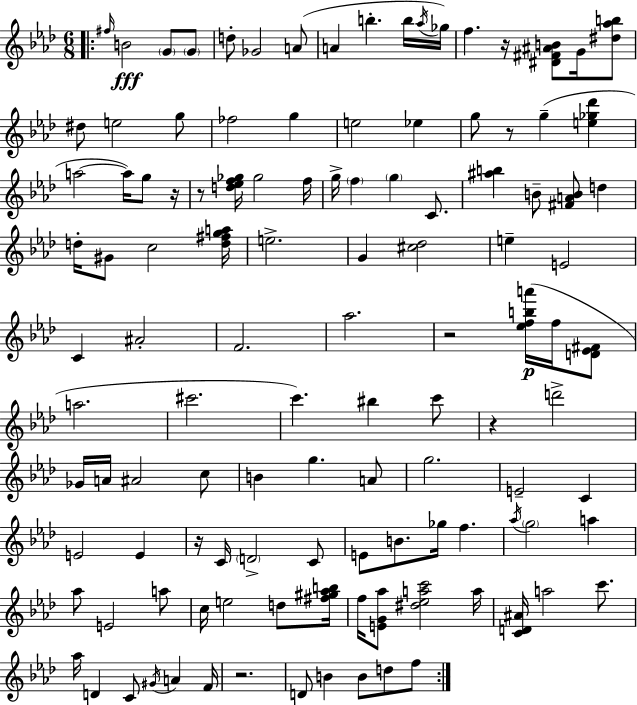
{F#5/s} B4/h G4/e G4/e D5/e Gb4/h A4/e A4/q B5/q. B5/s {Ab5/s} Gb5/s F5/q. R/s [D#4,F#4,A#4,B4]/e G4/s [D#5,Ab5,B5]/e D#5/e E5/h G5/e Fb5/h G5/q E5/h Eb5/q G5/e R/e G5/q [E5,Gb5,Db6]/q A5/h A5/s G5/e R/s R/e [D5,Eb5,F5,Gb5]/s Gb5/h F5/s G5/s F5/q G5/q C4/e. [A#5,B5]/q B4/e [F#4,A4,B4]/e D5/q D5/s G#4/e C5/h [D5,F#5,G5,A5]/s E5/h. G4/q [C#5,Db5]/h E5/q E4/h C4/q A#4/h F4/h. Ab5/h. R/h [Eb5,F5,B5,A6]/s F5/s [D4,Eb4,F#4]/e A5/h. C#6/h. C6/q. B#5/q C6/e R/q D6/h Gb4/s A4/s A#4/h C5/e B4/q G5/q. A4/e G5/h. E4/h C4/q E4/h E4/q R/s C4/s D4/h C4/e E4/e B4/e. Gb5/s F5/q. {Ab5/s} G5/h A5/q Ab5/e E4/h A5/e C5/s E5/h D5/e [F#5,G#5,Ab5,B5]/s F5/s [E4,G4,Ab5]/e [D#5,Eb5,A5,C6]/h A5/s [C4,D4,A#4]/s A5/h C6/e. Ab5/s D4/q C4/e {G#4/s} A4/q F4/s R/h. D4/e B4/q B4/e D5/e F5/e